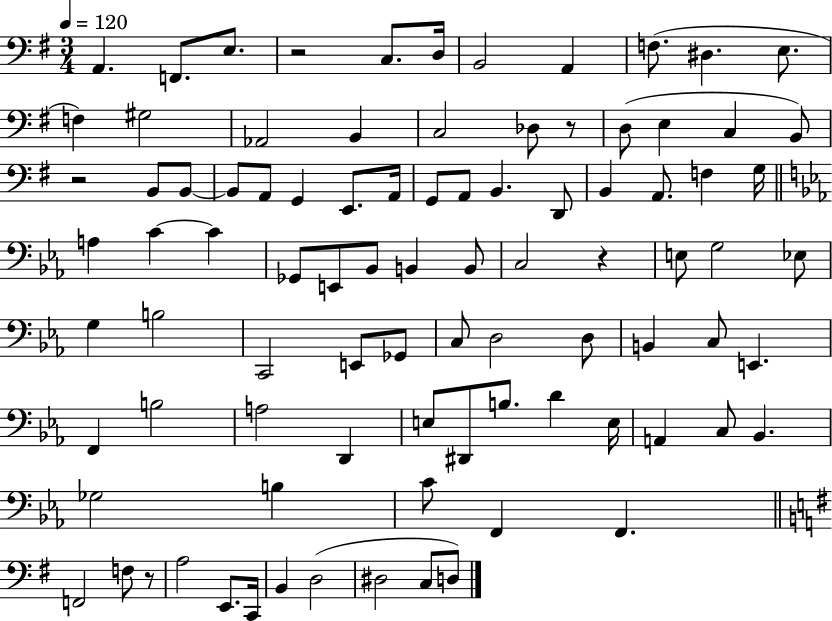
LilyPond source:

{
  \clef bass
  \numericTimeSignature
  \time 3/4
  \key g \major
  \tempo 4 = 120
  a,4. f,8. e8. | r2 c8. d16 | b,2 a,4 | f8.( dis4. e8. | \break f4) gis2 | aes,2 b,4 | c2 des8 r8 | d8( e4 c4 b,8) | \break r2 b,8 b,8~ | b,8 a,8 g,4 e,8. a,16 | g,8 a,8 b,4. d,8 | b,4 a,8. f4 g16 | \break \bar "||" \break \key c \minor a4 c'4~ c'4 | ges,8 e,8 bes,8 b,4 b,8 | c2 r4 | e8 g2 ees8 | \break g4 b2 | c,2 e,8 ges,8 | c8 d2 d8 | b,4 c8 e,4. | \break f,4 b2 | a2 d,4 | e8 dis,8 b8. d'4 e16 | a,4 c8 bes,4. | \break ges2 b4 | c'8 f,4 f,4. | \bar "||" \break \key e \minor f,2 f8 r8 | a2 e,8. c,16 | b,4 d2( | dis2 c8 d8) | \break \bar "|."
}